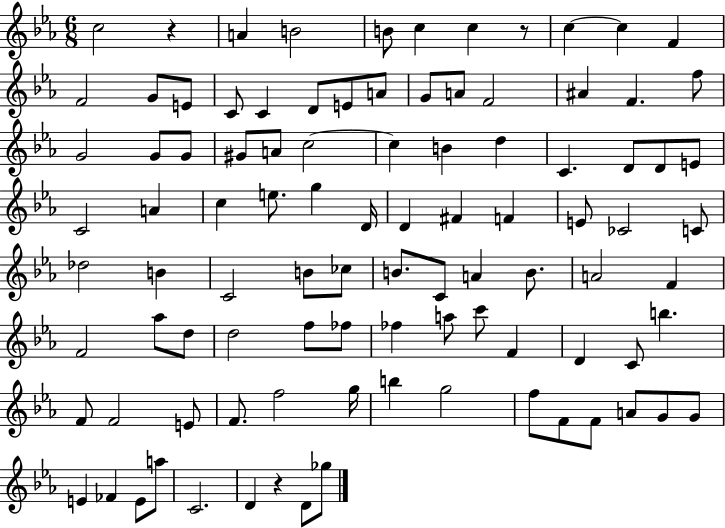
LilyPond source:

{
  \clef treble
  \numericTimeSignature
  \time 6/8
  \key ees \major
  c''2 r4 | a'4 b'2 | b'8 c''4 c''4 r8 | c''4~ c''4 f'4 | \break f'2 g'8 e'8 | c'8 c'4 d'8 e'8 a'8 | g'8 a'8 f'2 | ais'4 f'4. f''8 | \break g'2 g'8 g'8 | gis'8 a'8 c''2~ | c''4 b'4 d''4 | c'4. d'8 d'8 e'8 | \break c'2 a'4 | c''4 e''8. g''4 d'16 | d'4 fis'4 f'4 | e'8 ces'2 c'8 | \break des''2 b'4 | c'2 b'8 ces''8 | b'8. c'8 a'4 b'8. | a'2 f'4 | \break f'2 aes''8 d''8 | d''2 f''8 fes''8 | fes''4 a''8 c'''8 f'4 | d'4 c'8 b''4. | \break f'8 f'2 e'8 | f'8. f''2 g''16 | b''4 g''2 | f''8 f'8 f'8 a'8 g'8 g'8 | \break e'4 fes'4 e'8 a''8 | c'2. | d'4 r4 d'8 ges''8 | \bar "|."
}